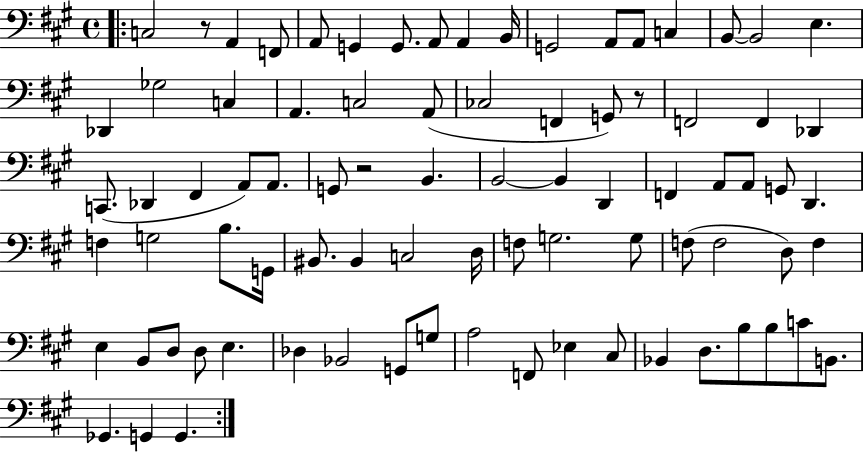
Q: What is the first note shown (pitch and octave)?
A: C3